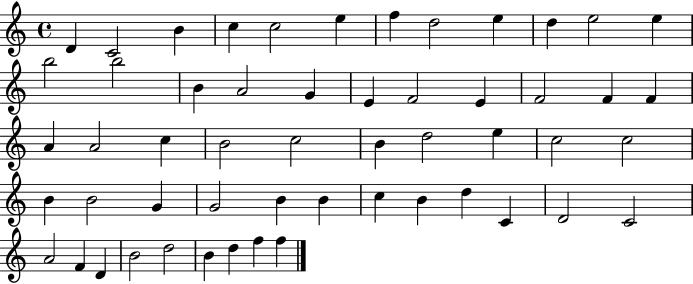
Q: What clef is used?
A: treble